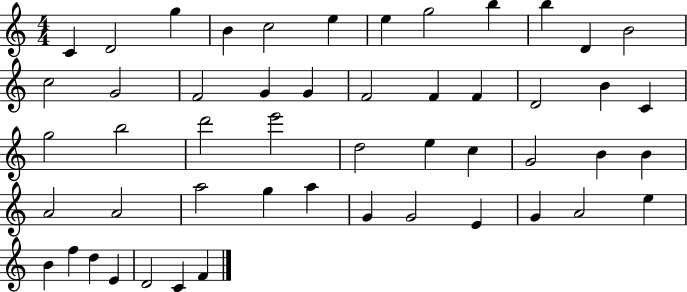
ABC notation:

X:1
T:
M:4/4
L:1/8
K:C
C2 D4 g2 | B2 c4 e2 | e2 g4 b2 | b2 D2 B4 |
c4 G4 | F4 G2 G2 | F4 F2 F2 | D4 B2 C2 |
g4 b4 | d'4 e'4 | d4 e2 c2 | G4 B2 B2 |
A4 A4 | a4 g2 a2 | G2 G4 E2 | G2 A4 e2 |
B2 f2 d2 E2 | D4 C2 F2 |]